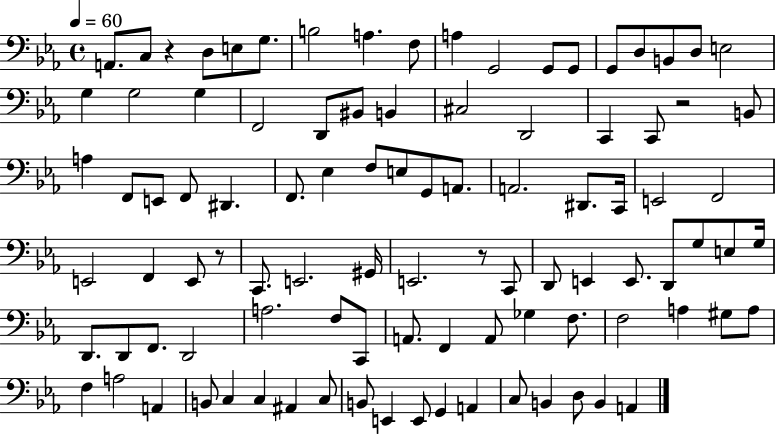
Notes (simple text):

A2/e. C3/e R/q D3/e E3/e G3/e. B3/h A3/q. F3/e A3/q G2/h G2/e G2/e G2/e D3/e B2/e D3/e E3/h G3/q G3/h G3/q F2/h D2/e B#2/e B2/q C#3/h D2/h C2/q C2/e R/h B2/e A3/q F2/e E2/e F2/e D#2/q. F2/e. Eb3/q F3/e E3/e G2/e A2/e. A2/h. D#2/e. C2/s E2/h F2/h E2/h F2/q E2/e R/e C2/e. E2/h. G#2/s E2/h. R/e C2/e D2/e E2/q E2/e. D2/e G3/e E3/e G3/s D2/e. D2/e F2/e. D2/h A3/h. F3/e C2/e A2/e. F2/q A2/e Gb3/q F3/e. F3/h A3/q G#3/e A3/e F3/q A3/h A2/q B2/e C3/q C3/q A#2/q C3/e B2/e E2/q E2/e G2/q A2/q C3/e B2/q D3/e B2/q A2/q